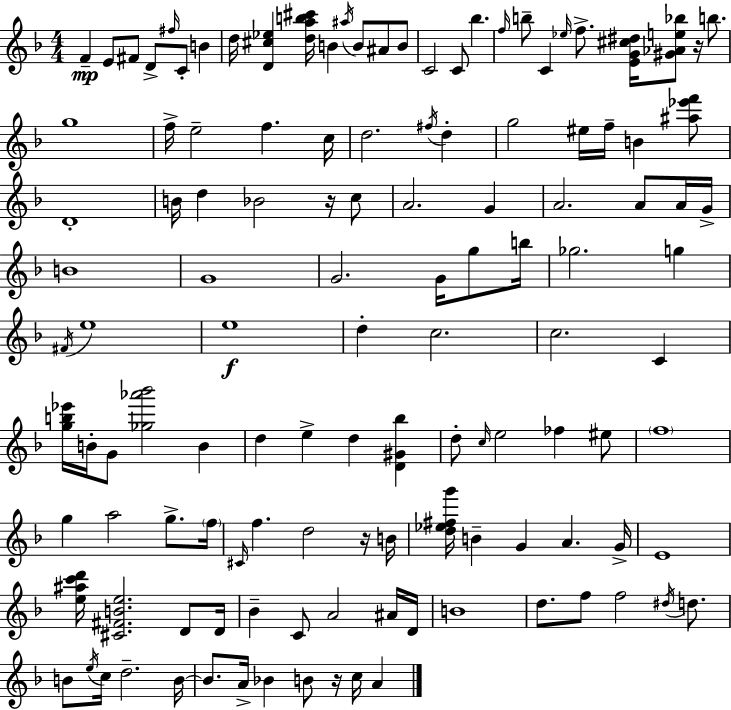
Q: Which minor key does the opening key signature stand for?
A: D minor